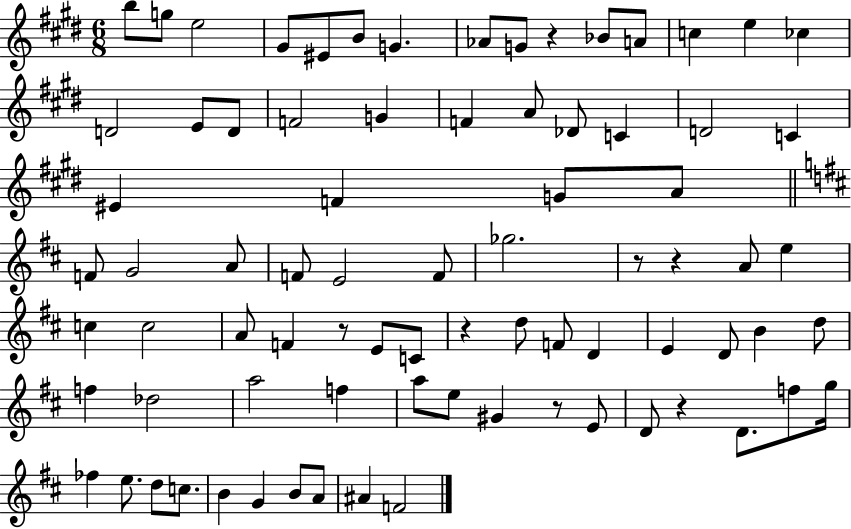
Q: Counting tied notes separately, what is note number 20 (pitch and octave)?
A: F4